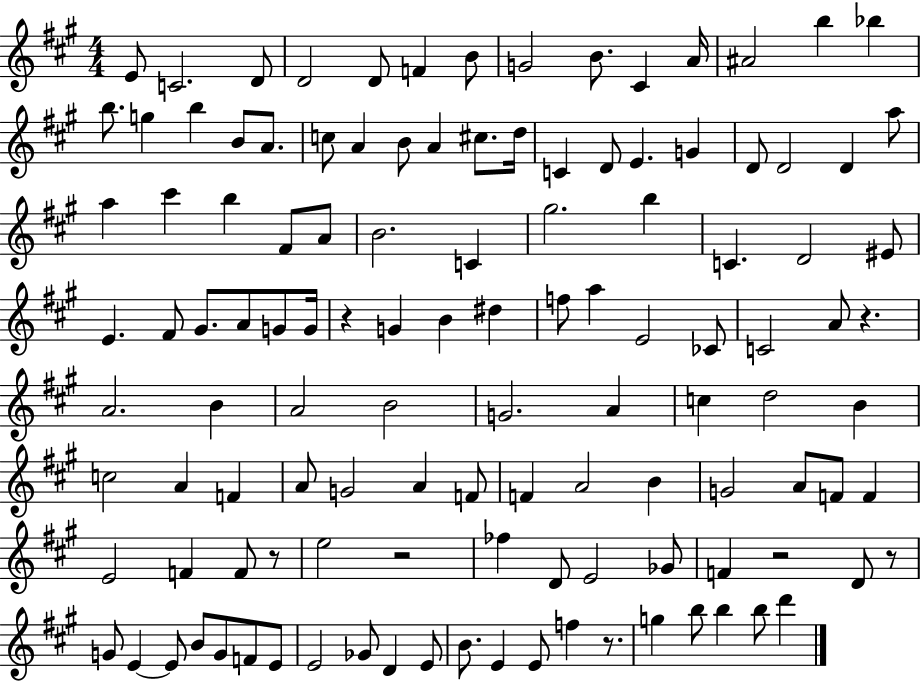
{
  \clef treble
  \numericTimeSignature
  \time 4/4
  \key a \major
  e'8 c'2. d'8 | d'2 d'8 f'4 b'8 | g'2 b'8. cis'4 a'16 | ais'2 b''4 bes''4 | \break b''8. g''4 b''4 b'8 a'8. | c''8 a'4 b'8 a'4 cis''8. d''16 | c'4 d'8 e'4. g'4 | d'8 d'2 d'4 a''8 | \break a''4 cis'''4 b''4 fis'8 a'8 | b'2. c'4 | gis''2. b''4 | c'4. d'2 eis'8 | \break e'4. fis'8 gis'8. a'8 g'8 g'16 | r4 g'4 b'4 dis''4 | f''8 a''4 e'2 ces'8 | c'2 a'8 r4. | \break a'2. b'4 | a'2 b'2 | g'2. a'4 | c''4 d''2 b'4 | \break c''2 a'4 f'4 | a'8 g'2 a'4 f'8 | f'4 a'2 b'4 | g'2 a'8 f'8 f'4 | \break e'2 f'4 f'8 r8 | e''2 r2 | fes''4 d'8 e'2 ges'8 | f'4 r2 d'8 r8 | \break g'8 e'4~ e'8 b'8 g'8 f'8 e'8 | e'2 ges'8 d'4 e'8 | b'8. e'4 e'8 f''4 r8. | g''4 b''8 b''4 b''8 d'''4 | \break \bar "|."
}